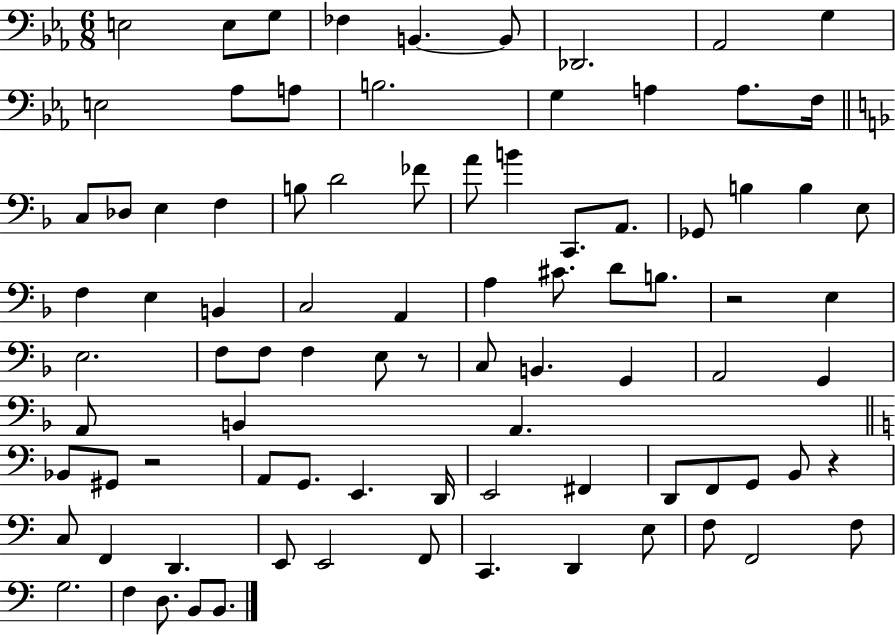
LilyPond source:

{
  \clef bass
  \numericTimeSignature
  \time 6/8
  \key ees \major
  e2 e8 g8 | fes4 b,4.~ b,8 | des,2. | aes,2 g4 | \break e2 aes8 a8 | b2. | g4 a4 a8. f16 | \bar "||" \break \key f \major c8 des8 e4 f4 | b8 d'2 fes'8 | a'8 b'4 c,8. a,8. | ges,8 b4 b4 e8 | \break f4 e4 b,4 | c2 a,4 | a4 cis'8. d'8 b8. | r2 e4 | \break e2. | f8 f8 f4 e8 r8 | c8 b,4. g,4 | a,2 g,4 | \break a,8 b,4 a,4. | \bar "||" \break \key c \major bes,8 gis,8 r2 | a,8 g,8. e,4. d,16 | e,2 fis,4 | d,8 f,8 g,8 b,8 r4 | \break c8 f,4 d,4. | e,8 e,2 f,8 | c,4. d,4 e8 | f8 f,2 f8 | \break g2. | f4 d8. b,8 b,8. | \bar "|."
}